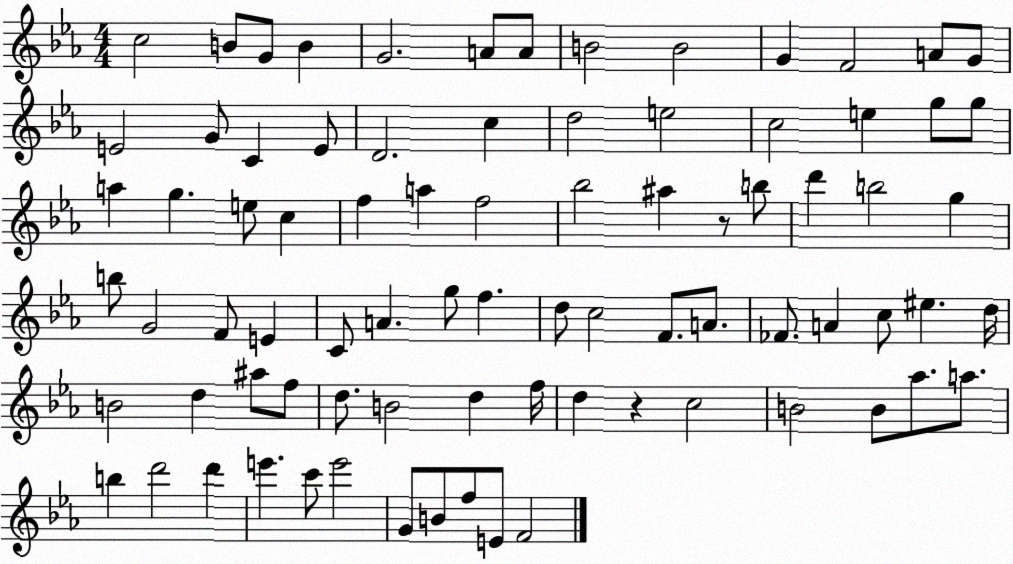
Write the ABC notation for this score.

X:1
T:
M:4/4
L:1/8
K:Eb
c4 =B G =B2 | G6 =A =A | =B4 =B4 | G2 F4 =A G |
=E4 G C2 =E | D6 c2 | d4 =e4 | c4 =e2 g g |
=a2 g3 =e c2 | f2 =a2 f4 | b4 ^a2 z =b | d'2 =b4 g2 |
=b G4 F =E2 | C =A3 g f3 | d c4 F3/2 =A3/2 | _F3/2 =A2 c ^e3 d/2 |
=B4 d2 ^a f | d3/2 =B4 d2 f/2 | d2 z2 c4 | =B4 =B a3/2 =a3/2 |
=b2 d'4 d'2 | =e'3 c' =e'4 | G =B f =E F4 |]